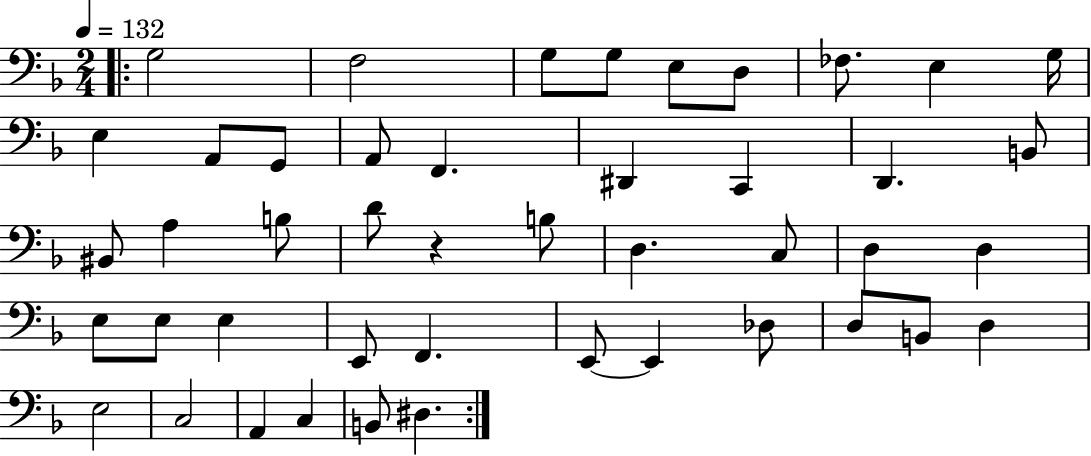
{
  \clef bass
  \numericTimeSignature
  \time 2/4
  \key f \major
  \tempo 4 = 132
  \repeat volta 2 { \bar ".|:" g2 | f2 | g8 g8 e8 d8 | fes8. e4 g16 | \break e4 a,8 g,8 | a,8 f,4. | dis,4 c,4 | d,4. b,8 | \break bis,8 a4 b8 | d'8 r4 b8 | d4. c8 | d4 d4 | \break e8 e8 e4 | e,8 f,4. | e,8~ e,4 des8 | d8 b,8 d4 | \break e2 | c2 | a,4 c4 | b,8 dis4. | \break }
}